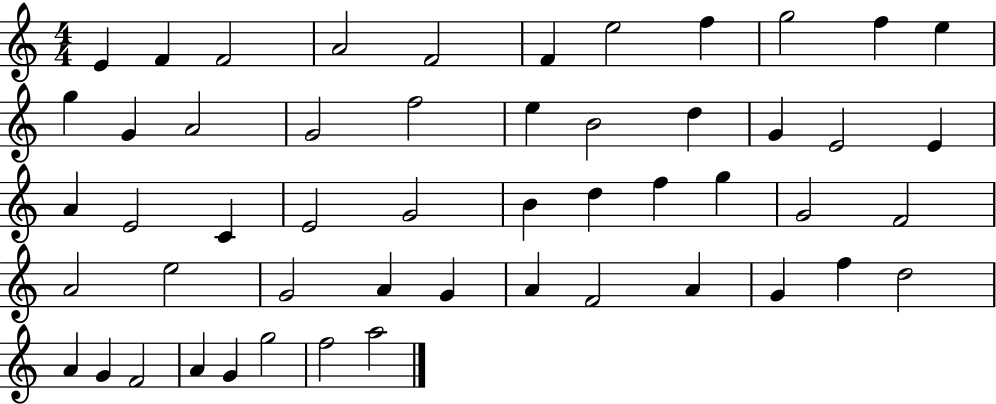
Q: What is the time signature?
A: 4/4